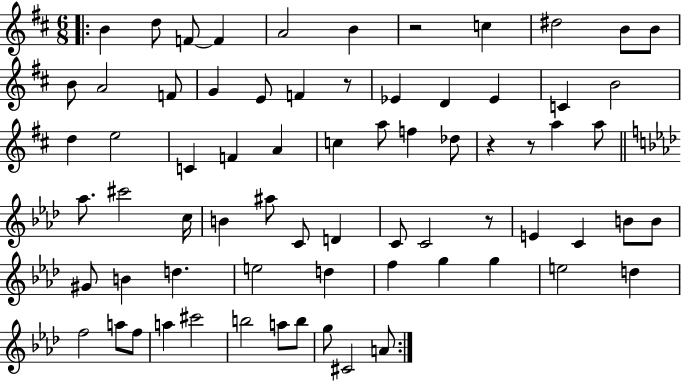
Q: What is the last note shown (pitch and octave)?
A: A4